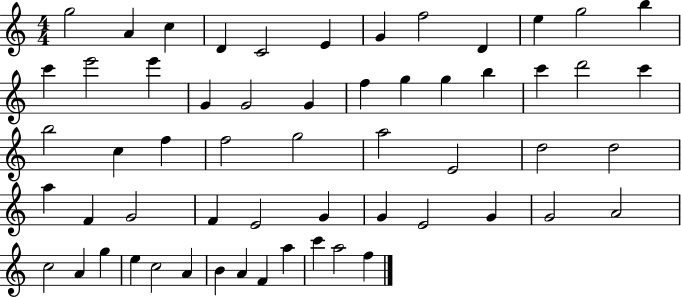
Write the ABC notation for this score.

X:1
T:
M:4/4
L:1/8
K:C
g4 A2 c2 | D2 C4 E2 | G2 f4 D2 | e2 g4 b2 |
c'2 e'4 e'2 | G2 G4 G2 | f2 g2 g2 b2 | c'2 d'4 c'2 |
b4 c2 f2 | f4 g4 | a4 E4 | d4 d4 |
a2 F2 G4 | F2 E4 G2 | G2 E4 G2 | G4 A4 |
c4 A2 g2 | e2 c4 A2 | B2 A2 F2 a2 | c'2 a4 f2 |]